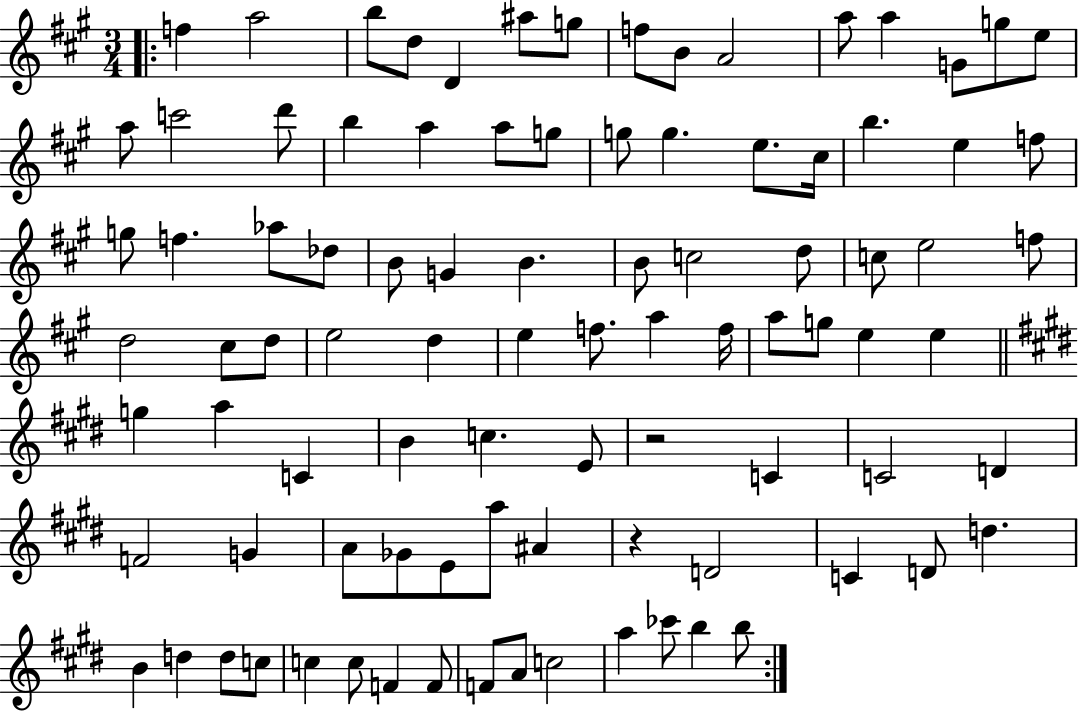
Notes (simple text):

F5/q A5/h B5/e D5/e D4/q A#5/e G5/e F5/e B4/e A4/h A5/e A5/q G4/e G5/e E5/e A5/e C6/h D6/e B5/q A5/q A5/e G5/e G5/e G5/q. E5/e. C#5/s B5/q. E5/q F5/e G5/e F5/q. Ab5/e Db5/e B4/e G4/q B4/q. B4/e C5/h D5/e C5/e E5/h F5/e D5/h C#5/e D5/e E5/h D5/q E5/q F5/e. A5/q F5/s A5/e G5/e E5/q E5/q G5/q A5/q C4/q B4/q C5/q. E4/e R/h C4/q C4/h D4/q F4/h G4/q A4/e Gb4/e E4/e A5/e A#4/q R/q D4/h C4/q D4/e D5/q. B4/q D5/q D5/e C5/e C5/q C5/e F4/q F4/e F4/e A4/e C5/h A5/q Cb6/e B5/q B5/e